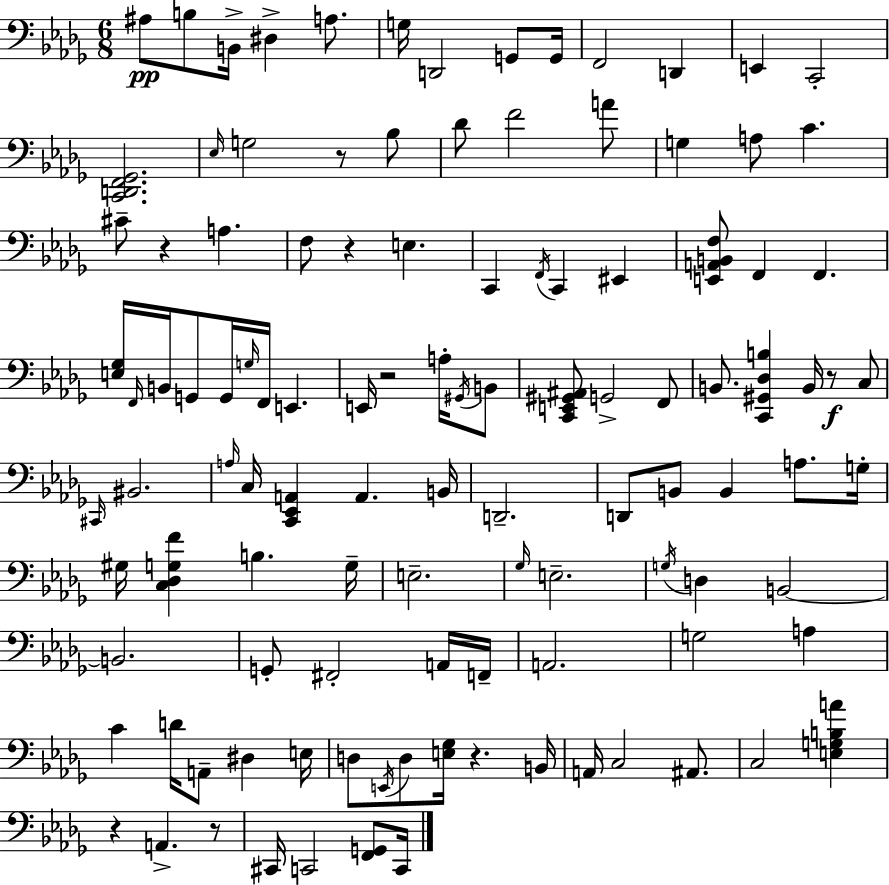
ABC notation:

X:1
T:
M:6/8
L:1/8
K:Bbm clef=bass
!pp!^A, =B, !accent!=B,,/2 !accent!^D,2 =A,3/2 | =G,/2 =D,,4 =G,, =G,,/2 | F,,4 =D,,2 | =E,,2 .C,,4 |
[C,,=D,,F,,G,,]6 | {E,/2} =G,4 z B, | D F4 =A | =G,2 =A, C3 |
!tenuto!^C z2 =A,3 | F, z2 =E,3 | C,,2 {/F,,/2} C,,2 ^E,,2 | [=E,,=A,,=B,,F,] F,,2 F,,3 |
[=E,G,]/2 {F,,/2} =B,,/2 =G,, =G,,/2 {=G,/2} F,,/2 =E,,3 | =E,,/2 z4 .=A,/2 {/^G,,/2} =B,, | [C,,=E,,^G,,^A,,] !accent!=G,,4 F,, | =B,,3/2 [C,,^G,,D,=B,]2 =B,,/2 !f!z C, |
{^C,,/2} ^B,,6 | {=A,/2} C,/2 [C,,E,,=A,,]2 =A,,3 =B,,/2 | !tenuto!=D,,6 | =D,, =B,, =B,,2 =A,3/2 .=G,/2 |
^G,/2 [C,D,=G,F]2 =B,3 !tenuto!=G,/2 | !tenuto!=E,6 | {G,/2} !tenuto!=E,6 | {/=G,/2} =D,2 =B,,4- |
=B,,6 | .=G,, .^F,,4 =A,,/2 !tenuto!=F,,/2 | =A,,6 | =G,4 =A,2 |
C2 =D/2 !tenuto!=A,, ^D,2 =E,/2 | =D, {/=E,,/2} =D, [=E,G,]/2 z3 =B,,/2 | =A,,/2 C,4 ^A,,3/2 | C,4 [=E,=G,=B,=A]2 |
z2 !accent!=A,,3 z | ^C,,/2 =C,,4 [F,,=G,,] =C,,/2 |]